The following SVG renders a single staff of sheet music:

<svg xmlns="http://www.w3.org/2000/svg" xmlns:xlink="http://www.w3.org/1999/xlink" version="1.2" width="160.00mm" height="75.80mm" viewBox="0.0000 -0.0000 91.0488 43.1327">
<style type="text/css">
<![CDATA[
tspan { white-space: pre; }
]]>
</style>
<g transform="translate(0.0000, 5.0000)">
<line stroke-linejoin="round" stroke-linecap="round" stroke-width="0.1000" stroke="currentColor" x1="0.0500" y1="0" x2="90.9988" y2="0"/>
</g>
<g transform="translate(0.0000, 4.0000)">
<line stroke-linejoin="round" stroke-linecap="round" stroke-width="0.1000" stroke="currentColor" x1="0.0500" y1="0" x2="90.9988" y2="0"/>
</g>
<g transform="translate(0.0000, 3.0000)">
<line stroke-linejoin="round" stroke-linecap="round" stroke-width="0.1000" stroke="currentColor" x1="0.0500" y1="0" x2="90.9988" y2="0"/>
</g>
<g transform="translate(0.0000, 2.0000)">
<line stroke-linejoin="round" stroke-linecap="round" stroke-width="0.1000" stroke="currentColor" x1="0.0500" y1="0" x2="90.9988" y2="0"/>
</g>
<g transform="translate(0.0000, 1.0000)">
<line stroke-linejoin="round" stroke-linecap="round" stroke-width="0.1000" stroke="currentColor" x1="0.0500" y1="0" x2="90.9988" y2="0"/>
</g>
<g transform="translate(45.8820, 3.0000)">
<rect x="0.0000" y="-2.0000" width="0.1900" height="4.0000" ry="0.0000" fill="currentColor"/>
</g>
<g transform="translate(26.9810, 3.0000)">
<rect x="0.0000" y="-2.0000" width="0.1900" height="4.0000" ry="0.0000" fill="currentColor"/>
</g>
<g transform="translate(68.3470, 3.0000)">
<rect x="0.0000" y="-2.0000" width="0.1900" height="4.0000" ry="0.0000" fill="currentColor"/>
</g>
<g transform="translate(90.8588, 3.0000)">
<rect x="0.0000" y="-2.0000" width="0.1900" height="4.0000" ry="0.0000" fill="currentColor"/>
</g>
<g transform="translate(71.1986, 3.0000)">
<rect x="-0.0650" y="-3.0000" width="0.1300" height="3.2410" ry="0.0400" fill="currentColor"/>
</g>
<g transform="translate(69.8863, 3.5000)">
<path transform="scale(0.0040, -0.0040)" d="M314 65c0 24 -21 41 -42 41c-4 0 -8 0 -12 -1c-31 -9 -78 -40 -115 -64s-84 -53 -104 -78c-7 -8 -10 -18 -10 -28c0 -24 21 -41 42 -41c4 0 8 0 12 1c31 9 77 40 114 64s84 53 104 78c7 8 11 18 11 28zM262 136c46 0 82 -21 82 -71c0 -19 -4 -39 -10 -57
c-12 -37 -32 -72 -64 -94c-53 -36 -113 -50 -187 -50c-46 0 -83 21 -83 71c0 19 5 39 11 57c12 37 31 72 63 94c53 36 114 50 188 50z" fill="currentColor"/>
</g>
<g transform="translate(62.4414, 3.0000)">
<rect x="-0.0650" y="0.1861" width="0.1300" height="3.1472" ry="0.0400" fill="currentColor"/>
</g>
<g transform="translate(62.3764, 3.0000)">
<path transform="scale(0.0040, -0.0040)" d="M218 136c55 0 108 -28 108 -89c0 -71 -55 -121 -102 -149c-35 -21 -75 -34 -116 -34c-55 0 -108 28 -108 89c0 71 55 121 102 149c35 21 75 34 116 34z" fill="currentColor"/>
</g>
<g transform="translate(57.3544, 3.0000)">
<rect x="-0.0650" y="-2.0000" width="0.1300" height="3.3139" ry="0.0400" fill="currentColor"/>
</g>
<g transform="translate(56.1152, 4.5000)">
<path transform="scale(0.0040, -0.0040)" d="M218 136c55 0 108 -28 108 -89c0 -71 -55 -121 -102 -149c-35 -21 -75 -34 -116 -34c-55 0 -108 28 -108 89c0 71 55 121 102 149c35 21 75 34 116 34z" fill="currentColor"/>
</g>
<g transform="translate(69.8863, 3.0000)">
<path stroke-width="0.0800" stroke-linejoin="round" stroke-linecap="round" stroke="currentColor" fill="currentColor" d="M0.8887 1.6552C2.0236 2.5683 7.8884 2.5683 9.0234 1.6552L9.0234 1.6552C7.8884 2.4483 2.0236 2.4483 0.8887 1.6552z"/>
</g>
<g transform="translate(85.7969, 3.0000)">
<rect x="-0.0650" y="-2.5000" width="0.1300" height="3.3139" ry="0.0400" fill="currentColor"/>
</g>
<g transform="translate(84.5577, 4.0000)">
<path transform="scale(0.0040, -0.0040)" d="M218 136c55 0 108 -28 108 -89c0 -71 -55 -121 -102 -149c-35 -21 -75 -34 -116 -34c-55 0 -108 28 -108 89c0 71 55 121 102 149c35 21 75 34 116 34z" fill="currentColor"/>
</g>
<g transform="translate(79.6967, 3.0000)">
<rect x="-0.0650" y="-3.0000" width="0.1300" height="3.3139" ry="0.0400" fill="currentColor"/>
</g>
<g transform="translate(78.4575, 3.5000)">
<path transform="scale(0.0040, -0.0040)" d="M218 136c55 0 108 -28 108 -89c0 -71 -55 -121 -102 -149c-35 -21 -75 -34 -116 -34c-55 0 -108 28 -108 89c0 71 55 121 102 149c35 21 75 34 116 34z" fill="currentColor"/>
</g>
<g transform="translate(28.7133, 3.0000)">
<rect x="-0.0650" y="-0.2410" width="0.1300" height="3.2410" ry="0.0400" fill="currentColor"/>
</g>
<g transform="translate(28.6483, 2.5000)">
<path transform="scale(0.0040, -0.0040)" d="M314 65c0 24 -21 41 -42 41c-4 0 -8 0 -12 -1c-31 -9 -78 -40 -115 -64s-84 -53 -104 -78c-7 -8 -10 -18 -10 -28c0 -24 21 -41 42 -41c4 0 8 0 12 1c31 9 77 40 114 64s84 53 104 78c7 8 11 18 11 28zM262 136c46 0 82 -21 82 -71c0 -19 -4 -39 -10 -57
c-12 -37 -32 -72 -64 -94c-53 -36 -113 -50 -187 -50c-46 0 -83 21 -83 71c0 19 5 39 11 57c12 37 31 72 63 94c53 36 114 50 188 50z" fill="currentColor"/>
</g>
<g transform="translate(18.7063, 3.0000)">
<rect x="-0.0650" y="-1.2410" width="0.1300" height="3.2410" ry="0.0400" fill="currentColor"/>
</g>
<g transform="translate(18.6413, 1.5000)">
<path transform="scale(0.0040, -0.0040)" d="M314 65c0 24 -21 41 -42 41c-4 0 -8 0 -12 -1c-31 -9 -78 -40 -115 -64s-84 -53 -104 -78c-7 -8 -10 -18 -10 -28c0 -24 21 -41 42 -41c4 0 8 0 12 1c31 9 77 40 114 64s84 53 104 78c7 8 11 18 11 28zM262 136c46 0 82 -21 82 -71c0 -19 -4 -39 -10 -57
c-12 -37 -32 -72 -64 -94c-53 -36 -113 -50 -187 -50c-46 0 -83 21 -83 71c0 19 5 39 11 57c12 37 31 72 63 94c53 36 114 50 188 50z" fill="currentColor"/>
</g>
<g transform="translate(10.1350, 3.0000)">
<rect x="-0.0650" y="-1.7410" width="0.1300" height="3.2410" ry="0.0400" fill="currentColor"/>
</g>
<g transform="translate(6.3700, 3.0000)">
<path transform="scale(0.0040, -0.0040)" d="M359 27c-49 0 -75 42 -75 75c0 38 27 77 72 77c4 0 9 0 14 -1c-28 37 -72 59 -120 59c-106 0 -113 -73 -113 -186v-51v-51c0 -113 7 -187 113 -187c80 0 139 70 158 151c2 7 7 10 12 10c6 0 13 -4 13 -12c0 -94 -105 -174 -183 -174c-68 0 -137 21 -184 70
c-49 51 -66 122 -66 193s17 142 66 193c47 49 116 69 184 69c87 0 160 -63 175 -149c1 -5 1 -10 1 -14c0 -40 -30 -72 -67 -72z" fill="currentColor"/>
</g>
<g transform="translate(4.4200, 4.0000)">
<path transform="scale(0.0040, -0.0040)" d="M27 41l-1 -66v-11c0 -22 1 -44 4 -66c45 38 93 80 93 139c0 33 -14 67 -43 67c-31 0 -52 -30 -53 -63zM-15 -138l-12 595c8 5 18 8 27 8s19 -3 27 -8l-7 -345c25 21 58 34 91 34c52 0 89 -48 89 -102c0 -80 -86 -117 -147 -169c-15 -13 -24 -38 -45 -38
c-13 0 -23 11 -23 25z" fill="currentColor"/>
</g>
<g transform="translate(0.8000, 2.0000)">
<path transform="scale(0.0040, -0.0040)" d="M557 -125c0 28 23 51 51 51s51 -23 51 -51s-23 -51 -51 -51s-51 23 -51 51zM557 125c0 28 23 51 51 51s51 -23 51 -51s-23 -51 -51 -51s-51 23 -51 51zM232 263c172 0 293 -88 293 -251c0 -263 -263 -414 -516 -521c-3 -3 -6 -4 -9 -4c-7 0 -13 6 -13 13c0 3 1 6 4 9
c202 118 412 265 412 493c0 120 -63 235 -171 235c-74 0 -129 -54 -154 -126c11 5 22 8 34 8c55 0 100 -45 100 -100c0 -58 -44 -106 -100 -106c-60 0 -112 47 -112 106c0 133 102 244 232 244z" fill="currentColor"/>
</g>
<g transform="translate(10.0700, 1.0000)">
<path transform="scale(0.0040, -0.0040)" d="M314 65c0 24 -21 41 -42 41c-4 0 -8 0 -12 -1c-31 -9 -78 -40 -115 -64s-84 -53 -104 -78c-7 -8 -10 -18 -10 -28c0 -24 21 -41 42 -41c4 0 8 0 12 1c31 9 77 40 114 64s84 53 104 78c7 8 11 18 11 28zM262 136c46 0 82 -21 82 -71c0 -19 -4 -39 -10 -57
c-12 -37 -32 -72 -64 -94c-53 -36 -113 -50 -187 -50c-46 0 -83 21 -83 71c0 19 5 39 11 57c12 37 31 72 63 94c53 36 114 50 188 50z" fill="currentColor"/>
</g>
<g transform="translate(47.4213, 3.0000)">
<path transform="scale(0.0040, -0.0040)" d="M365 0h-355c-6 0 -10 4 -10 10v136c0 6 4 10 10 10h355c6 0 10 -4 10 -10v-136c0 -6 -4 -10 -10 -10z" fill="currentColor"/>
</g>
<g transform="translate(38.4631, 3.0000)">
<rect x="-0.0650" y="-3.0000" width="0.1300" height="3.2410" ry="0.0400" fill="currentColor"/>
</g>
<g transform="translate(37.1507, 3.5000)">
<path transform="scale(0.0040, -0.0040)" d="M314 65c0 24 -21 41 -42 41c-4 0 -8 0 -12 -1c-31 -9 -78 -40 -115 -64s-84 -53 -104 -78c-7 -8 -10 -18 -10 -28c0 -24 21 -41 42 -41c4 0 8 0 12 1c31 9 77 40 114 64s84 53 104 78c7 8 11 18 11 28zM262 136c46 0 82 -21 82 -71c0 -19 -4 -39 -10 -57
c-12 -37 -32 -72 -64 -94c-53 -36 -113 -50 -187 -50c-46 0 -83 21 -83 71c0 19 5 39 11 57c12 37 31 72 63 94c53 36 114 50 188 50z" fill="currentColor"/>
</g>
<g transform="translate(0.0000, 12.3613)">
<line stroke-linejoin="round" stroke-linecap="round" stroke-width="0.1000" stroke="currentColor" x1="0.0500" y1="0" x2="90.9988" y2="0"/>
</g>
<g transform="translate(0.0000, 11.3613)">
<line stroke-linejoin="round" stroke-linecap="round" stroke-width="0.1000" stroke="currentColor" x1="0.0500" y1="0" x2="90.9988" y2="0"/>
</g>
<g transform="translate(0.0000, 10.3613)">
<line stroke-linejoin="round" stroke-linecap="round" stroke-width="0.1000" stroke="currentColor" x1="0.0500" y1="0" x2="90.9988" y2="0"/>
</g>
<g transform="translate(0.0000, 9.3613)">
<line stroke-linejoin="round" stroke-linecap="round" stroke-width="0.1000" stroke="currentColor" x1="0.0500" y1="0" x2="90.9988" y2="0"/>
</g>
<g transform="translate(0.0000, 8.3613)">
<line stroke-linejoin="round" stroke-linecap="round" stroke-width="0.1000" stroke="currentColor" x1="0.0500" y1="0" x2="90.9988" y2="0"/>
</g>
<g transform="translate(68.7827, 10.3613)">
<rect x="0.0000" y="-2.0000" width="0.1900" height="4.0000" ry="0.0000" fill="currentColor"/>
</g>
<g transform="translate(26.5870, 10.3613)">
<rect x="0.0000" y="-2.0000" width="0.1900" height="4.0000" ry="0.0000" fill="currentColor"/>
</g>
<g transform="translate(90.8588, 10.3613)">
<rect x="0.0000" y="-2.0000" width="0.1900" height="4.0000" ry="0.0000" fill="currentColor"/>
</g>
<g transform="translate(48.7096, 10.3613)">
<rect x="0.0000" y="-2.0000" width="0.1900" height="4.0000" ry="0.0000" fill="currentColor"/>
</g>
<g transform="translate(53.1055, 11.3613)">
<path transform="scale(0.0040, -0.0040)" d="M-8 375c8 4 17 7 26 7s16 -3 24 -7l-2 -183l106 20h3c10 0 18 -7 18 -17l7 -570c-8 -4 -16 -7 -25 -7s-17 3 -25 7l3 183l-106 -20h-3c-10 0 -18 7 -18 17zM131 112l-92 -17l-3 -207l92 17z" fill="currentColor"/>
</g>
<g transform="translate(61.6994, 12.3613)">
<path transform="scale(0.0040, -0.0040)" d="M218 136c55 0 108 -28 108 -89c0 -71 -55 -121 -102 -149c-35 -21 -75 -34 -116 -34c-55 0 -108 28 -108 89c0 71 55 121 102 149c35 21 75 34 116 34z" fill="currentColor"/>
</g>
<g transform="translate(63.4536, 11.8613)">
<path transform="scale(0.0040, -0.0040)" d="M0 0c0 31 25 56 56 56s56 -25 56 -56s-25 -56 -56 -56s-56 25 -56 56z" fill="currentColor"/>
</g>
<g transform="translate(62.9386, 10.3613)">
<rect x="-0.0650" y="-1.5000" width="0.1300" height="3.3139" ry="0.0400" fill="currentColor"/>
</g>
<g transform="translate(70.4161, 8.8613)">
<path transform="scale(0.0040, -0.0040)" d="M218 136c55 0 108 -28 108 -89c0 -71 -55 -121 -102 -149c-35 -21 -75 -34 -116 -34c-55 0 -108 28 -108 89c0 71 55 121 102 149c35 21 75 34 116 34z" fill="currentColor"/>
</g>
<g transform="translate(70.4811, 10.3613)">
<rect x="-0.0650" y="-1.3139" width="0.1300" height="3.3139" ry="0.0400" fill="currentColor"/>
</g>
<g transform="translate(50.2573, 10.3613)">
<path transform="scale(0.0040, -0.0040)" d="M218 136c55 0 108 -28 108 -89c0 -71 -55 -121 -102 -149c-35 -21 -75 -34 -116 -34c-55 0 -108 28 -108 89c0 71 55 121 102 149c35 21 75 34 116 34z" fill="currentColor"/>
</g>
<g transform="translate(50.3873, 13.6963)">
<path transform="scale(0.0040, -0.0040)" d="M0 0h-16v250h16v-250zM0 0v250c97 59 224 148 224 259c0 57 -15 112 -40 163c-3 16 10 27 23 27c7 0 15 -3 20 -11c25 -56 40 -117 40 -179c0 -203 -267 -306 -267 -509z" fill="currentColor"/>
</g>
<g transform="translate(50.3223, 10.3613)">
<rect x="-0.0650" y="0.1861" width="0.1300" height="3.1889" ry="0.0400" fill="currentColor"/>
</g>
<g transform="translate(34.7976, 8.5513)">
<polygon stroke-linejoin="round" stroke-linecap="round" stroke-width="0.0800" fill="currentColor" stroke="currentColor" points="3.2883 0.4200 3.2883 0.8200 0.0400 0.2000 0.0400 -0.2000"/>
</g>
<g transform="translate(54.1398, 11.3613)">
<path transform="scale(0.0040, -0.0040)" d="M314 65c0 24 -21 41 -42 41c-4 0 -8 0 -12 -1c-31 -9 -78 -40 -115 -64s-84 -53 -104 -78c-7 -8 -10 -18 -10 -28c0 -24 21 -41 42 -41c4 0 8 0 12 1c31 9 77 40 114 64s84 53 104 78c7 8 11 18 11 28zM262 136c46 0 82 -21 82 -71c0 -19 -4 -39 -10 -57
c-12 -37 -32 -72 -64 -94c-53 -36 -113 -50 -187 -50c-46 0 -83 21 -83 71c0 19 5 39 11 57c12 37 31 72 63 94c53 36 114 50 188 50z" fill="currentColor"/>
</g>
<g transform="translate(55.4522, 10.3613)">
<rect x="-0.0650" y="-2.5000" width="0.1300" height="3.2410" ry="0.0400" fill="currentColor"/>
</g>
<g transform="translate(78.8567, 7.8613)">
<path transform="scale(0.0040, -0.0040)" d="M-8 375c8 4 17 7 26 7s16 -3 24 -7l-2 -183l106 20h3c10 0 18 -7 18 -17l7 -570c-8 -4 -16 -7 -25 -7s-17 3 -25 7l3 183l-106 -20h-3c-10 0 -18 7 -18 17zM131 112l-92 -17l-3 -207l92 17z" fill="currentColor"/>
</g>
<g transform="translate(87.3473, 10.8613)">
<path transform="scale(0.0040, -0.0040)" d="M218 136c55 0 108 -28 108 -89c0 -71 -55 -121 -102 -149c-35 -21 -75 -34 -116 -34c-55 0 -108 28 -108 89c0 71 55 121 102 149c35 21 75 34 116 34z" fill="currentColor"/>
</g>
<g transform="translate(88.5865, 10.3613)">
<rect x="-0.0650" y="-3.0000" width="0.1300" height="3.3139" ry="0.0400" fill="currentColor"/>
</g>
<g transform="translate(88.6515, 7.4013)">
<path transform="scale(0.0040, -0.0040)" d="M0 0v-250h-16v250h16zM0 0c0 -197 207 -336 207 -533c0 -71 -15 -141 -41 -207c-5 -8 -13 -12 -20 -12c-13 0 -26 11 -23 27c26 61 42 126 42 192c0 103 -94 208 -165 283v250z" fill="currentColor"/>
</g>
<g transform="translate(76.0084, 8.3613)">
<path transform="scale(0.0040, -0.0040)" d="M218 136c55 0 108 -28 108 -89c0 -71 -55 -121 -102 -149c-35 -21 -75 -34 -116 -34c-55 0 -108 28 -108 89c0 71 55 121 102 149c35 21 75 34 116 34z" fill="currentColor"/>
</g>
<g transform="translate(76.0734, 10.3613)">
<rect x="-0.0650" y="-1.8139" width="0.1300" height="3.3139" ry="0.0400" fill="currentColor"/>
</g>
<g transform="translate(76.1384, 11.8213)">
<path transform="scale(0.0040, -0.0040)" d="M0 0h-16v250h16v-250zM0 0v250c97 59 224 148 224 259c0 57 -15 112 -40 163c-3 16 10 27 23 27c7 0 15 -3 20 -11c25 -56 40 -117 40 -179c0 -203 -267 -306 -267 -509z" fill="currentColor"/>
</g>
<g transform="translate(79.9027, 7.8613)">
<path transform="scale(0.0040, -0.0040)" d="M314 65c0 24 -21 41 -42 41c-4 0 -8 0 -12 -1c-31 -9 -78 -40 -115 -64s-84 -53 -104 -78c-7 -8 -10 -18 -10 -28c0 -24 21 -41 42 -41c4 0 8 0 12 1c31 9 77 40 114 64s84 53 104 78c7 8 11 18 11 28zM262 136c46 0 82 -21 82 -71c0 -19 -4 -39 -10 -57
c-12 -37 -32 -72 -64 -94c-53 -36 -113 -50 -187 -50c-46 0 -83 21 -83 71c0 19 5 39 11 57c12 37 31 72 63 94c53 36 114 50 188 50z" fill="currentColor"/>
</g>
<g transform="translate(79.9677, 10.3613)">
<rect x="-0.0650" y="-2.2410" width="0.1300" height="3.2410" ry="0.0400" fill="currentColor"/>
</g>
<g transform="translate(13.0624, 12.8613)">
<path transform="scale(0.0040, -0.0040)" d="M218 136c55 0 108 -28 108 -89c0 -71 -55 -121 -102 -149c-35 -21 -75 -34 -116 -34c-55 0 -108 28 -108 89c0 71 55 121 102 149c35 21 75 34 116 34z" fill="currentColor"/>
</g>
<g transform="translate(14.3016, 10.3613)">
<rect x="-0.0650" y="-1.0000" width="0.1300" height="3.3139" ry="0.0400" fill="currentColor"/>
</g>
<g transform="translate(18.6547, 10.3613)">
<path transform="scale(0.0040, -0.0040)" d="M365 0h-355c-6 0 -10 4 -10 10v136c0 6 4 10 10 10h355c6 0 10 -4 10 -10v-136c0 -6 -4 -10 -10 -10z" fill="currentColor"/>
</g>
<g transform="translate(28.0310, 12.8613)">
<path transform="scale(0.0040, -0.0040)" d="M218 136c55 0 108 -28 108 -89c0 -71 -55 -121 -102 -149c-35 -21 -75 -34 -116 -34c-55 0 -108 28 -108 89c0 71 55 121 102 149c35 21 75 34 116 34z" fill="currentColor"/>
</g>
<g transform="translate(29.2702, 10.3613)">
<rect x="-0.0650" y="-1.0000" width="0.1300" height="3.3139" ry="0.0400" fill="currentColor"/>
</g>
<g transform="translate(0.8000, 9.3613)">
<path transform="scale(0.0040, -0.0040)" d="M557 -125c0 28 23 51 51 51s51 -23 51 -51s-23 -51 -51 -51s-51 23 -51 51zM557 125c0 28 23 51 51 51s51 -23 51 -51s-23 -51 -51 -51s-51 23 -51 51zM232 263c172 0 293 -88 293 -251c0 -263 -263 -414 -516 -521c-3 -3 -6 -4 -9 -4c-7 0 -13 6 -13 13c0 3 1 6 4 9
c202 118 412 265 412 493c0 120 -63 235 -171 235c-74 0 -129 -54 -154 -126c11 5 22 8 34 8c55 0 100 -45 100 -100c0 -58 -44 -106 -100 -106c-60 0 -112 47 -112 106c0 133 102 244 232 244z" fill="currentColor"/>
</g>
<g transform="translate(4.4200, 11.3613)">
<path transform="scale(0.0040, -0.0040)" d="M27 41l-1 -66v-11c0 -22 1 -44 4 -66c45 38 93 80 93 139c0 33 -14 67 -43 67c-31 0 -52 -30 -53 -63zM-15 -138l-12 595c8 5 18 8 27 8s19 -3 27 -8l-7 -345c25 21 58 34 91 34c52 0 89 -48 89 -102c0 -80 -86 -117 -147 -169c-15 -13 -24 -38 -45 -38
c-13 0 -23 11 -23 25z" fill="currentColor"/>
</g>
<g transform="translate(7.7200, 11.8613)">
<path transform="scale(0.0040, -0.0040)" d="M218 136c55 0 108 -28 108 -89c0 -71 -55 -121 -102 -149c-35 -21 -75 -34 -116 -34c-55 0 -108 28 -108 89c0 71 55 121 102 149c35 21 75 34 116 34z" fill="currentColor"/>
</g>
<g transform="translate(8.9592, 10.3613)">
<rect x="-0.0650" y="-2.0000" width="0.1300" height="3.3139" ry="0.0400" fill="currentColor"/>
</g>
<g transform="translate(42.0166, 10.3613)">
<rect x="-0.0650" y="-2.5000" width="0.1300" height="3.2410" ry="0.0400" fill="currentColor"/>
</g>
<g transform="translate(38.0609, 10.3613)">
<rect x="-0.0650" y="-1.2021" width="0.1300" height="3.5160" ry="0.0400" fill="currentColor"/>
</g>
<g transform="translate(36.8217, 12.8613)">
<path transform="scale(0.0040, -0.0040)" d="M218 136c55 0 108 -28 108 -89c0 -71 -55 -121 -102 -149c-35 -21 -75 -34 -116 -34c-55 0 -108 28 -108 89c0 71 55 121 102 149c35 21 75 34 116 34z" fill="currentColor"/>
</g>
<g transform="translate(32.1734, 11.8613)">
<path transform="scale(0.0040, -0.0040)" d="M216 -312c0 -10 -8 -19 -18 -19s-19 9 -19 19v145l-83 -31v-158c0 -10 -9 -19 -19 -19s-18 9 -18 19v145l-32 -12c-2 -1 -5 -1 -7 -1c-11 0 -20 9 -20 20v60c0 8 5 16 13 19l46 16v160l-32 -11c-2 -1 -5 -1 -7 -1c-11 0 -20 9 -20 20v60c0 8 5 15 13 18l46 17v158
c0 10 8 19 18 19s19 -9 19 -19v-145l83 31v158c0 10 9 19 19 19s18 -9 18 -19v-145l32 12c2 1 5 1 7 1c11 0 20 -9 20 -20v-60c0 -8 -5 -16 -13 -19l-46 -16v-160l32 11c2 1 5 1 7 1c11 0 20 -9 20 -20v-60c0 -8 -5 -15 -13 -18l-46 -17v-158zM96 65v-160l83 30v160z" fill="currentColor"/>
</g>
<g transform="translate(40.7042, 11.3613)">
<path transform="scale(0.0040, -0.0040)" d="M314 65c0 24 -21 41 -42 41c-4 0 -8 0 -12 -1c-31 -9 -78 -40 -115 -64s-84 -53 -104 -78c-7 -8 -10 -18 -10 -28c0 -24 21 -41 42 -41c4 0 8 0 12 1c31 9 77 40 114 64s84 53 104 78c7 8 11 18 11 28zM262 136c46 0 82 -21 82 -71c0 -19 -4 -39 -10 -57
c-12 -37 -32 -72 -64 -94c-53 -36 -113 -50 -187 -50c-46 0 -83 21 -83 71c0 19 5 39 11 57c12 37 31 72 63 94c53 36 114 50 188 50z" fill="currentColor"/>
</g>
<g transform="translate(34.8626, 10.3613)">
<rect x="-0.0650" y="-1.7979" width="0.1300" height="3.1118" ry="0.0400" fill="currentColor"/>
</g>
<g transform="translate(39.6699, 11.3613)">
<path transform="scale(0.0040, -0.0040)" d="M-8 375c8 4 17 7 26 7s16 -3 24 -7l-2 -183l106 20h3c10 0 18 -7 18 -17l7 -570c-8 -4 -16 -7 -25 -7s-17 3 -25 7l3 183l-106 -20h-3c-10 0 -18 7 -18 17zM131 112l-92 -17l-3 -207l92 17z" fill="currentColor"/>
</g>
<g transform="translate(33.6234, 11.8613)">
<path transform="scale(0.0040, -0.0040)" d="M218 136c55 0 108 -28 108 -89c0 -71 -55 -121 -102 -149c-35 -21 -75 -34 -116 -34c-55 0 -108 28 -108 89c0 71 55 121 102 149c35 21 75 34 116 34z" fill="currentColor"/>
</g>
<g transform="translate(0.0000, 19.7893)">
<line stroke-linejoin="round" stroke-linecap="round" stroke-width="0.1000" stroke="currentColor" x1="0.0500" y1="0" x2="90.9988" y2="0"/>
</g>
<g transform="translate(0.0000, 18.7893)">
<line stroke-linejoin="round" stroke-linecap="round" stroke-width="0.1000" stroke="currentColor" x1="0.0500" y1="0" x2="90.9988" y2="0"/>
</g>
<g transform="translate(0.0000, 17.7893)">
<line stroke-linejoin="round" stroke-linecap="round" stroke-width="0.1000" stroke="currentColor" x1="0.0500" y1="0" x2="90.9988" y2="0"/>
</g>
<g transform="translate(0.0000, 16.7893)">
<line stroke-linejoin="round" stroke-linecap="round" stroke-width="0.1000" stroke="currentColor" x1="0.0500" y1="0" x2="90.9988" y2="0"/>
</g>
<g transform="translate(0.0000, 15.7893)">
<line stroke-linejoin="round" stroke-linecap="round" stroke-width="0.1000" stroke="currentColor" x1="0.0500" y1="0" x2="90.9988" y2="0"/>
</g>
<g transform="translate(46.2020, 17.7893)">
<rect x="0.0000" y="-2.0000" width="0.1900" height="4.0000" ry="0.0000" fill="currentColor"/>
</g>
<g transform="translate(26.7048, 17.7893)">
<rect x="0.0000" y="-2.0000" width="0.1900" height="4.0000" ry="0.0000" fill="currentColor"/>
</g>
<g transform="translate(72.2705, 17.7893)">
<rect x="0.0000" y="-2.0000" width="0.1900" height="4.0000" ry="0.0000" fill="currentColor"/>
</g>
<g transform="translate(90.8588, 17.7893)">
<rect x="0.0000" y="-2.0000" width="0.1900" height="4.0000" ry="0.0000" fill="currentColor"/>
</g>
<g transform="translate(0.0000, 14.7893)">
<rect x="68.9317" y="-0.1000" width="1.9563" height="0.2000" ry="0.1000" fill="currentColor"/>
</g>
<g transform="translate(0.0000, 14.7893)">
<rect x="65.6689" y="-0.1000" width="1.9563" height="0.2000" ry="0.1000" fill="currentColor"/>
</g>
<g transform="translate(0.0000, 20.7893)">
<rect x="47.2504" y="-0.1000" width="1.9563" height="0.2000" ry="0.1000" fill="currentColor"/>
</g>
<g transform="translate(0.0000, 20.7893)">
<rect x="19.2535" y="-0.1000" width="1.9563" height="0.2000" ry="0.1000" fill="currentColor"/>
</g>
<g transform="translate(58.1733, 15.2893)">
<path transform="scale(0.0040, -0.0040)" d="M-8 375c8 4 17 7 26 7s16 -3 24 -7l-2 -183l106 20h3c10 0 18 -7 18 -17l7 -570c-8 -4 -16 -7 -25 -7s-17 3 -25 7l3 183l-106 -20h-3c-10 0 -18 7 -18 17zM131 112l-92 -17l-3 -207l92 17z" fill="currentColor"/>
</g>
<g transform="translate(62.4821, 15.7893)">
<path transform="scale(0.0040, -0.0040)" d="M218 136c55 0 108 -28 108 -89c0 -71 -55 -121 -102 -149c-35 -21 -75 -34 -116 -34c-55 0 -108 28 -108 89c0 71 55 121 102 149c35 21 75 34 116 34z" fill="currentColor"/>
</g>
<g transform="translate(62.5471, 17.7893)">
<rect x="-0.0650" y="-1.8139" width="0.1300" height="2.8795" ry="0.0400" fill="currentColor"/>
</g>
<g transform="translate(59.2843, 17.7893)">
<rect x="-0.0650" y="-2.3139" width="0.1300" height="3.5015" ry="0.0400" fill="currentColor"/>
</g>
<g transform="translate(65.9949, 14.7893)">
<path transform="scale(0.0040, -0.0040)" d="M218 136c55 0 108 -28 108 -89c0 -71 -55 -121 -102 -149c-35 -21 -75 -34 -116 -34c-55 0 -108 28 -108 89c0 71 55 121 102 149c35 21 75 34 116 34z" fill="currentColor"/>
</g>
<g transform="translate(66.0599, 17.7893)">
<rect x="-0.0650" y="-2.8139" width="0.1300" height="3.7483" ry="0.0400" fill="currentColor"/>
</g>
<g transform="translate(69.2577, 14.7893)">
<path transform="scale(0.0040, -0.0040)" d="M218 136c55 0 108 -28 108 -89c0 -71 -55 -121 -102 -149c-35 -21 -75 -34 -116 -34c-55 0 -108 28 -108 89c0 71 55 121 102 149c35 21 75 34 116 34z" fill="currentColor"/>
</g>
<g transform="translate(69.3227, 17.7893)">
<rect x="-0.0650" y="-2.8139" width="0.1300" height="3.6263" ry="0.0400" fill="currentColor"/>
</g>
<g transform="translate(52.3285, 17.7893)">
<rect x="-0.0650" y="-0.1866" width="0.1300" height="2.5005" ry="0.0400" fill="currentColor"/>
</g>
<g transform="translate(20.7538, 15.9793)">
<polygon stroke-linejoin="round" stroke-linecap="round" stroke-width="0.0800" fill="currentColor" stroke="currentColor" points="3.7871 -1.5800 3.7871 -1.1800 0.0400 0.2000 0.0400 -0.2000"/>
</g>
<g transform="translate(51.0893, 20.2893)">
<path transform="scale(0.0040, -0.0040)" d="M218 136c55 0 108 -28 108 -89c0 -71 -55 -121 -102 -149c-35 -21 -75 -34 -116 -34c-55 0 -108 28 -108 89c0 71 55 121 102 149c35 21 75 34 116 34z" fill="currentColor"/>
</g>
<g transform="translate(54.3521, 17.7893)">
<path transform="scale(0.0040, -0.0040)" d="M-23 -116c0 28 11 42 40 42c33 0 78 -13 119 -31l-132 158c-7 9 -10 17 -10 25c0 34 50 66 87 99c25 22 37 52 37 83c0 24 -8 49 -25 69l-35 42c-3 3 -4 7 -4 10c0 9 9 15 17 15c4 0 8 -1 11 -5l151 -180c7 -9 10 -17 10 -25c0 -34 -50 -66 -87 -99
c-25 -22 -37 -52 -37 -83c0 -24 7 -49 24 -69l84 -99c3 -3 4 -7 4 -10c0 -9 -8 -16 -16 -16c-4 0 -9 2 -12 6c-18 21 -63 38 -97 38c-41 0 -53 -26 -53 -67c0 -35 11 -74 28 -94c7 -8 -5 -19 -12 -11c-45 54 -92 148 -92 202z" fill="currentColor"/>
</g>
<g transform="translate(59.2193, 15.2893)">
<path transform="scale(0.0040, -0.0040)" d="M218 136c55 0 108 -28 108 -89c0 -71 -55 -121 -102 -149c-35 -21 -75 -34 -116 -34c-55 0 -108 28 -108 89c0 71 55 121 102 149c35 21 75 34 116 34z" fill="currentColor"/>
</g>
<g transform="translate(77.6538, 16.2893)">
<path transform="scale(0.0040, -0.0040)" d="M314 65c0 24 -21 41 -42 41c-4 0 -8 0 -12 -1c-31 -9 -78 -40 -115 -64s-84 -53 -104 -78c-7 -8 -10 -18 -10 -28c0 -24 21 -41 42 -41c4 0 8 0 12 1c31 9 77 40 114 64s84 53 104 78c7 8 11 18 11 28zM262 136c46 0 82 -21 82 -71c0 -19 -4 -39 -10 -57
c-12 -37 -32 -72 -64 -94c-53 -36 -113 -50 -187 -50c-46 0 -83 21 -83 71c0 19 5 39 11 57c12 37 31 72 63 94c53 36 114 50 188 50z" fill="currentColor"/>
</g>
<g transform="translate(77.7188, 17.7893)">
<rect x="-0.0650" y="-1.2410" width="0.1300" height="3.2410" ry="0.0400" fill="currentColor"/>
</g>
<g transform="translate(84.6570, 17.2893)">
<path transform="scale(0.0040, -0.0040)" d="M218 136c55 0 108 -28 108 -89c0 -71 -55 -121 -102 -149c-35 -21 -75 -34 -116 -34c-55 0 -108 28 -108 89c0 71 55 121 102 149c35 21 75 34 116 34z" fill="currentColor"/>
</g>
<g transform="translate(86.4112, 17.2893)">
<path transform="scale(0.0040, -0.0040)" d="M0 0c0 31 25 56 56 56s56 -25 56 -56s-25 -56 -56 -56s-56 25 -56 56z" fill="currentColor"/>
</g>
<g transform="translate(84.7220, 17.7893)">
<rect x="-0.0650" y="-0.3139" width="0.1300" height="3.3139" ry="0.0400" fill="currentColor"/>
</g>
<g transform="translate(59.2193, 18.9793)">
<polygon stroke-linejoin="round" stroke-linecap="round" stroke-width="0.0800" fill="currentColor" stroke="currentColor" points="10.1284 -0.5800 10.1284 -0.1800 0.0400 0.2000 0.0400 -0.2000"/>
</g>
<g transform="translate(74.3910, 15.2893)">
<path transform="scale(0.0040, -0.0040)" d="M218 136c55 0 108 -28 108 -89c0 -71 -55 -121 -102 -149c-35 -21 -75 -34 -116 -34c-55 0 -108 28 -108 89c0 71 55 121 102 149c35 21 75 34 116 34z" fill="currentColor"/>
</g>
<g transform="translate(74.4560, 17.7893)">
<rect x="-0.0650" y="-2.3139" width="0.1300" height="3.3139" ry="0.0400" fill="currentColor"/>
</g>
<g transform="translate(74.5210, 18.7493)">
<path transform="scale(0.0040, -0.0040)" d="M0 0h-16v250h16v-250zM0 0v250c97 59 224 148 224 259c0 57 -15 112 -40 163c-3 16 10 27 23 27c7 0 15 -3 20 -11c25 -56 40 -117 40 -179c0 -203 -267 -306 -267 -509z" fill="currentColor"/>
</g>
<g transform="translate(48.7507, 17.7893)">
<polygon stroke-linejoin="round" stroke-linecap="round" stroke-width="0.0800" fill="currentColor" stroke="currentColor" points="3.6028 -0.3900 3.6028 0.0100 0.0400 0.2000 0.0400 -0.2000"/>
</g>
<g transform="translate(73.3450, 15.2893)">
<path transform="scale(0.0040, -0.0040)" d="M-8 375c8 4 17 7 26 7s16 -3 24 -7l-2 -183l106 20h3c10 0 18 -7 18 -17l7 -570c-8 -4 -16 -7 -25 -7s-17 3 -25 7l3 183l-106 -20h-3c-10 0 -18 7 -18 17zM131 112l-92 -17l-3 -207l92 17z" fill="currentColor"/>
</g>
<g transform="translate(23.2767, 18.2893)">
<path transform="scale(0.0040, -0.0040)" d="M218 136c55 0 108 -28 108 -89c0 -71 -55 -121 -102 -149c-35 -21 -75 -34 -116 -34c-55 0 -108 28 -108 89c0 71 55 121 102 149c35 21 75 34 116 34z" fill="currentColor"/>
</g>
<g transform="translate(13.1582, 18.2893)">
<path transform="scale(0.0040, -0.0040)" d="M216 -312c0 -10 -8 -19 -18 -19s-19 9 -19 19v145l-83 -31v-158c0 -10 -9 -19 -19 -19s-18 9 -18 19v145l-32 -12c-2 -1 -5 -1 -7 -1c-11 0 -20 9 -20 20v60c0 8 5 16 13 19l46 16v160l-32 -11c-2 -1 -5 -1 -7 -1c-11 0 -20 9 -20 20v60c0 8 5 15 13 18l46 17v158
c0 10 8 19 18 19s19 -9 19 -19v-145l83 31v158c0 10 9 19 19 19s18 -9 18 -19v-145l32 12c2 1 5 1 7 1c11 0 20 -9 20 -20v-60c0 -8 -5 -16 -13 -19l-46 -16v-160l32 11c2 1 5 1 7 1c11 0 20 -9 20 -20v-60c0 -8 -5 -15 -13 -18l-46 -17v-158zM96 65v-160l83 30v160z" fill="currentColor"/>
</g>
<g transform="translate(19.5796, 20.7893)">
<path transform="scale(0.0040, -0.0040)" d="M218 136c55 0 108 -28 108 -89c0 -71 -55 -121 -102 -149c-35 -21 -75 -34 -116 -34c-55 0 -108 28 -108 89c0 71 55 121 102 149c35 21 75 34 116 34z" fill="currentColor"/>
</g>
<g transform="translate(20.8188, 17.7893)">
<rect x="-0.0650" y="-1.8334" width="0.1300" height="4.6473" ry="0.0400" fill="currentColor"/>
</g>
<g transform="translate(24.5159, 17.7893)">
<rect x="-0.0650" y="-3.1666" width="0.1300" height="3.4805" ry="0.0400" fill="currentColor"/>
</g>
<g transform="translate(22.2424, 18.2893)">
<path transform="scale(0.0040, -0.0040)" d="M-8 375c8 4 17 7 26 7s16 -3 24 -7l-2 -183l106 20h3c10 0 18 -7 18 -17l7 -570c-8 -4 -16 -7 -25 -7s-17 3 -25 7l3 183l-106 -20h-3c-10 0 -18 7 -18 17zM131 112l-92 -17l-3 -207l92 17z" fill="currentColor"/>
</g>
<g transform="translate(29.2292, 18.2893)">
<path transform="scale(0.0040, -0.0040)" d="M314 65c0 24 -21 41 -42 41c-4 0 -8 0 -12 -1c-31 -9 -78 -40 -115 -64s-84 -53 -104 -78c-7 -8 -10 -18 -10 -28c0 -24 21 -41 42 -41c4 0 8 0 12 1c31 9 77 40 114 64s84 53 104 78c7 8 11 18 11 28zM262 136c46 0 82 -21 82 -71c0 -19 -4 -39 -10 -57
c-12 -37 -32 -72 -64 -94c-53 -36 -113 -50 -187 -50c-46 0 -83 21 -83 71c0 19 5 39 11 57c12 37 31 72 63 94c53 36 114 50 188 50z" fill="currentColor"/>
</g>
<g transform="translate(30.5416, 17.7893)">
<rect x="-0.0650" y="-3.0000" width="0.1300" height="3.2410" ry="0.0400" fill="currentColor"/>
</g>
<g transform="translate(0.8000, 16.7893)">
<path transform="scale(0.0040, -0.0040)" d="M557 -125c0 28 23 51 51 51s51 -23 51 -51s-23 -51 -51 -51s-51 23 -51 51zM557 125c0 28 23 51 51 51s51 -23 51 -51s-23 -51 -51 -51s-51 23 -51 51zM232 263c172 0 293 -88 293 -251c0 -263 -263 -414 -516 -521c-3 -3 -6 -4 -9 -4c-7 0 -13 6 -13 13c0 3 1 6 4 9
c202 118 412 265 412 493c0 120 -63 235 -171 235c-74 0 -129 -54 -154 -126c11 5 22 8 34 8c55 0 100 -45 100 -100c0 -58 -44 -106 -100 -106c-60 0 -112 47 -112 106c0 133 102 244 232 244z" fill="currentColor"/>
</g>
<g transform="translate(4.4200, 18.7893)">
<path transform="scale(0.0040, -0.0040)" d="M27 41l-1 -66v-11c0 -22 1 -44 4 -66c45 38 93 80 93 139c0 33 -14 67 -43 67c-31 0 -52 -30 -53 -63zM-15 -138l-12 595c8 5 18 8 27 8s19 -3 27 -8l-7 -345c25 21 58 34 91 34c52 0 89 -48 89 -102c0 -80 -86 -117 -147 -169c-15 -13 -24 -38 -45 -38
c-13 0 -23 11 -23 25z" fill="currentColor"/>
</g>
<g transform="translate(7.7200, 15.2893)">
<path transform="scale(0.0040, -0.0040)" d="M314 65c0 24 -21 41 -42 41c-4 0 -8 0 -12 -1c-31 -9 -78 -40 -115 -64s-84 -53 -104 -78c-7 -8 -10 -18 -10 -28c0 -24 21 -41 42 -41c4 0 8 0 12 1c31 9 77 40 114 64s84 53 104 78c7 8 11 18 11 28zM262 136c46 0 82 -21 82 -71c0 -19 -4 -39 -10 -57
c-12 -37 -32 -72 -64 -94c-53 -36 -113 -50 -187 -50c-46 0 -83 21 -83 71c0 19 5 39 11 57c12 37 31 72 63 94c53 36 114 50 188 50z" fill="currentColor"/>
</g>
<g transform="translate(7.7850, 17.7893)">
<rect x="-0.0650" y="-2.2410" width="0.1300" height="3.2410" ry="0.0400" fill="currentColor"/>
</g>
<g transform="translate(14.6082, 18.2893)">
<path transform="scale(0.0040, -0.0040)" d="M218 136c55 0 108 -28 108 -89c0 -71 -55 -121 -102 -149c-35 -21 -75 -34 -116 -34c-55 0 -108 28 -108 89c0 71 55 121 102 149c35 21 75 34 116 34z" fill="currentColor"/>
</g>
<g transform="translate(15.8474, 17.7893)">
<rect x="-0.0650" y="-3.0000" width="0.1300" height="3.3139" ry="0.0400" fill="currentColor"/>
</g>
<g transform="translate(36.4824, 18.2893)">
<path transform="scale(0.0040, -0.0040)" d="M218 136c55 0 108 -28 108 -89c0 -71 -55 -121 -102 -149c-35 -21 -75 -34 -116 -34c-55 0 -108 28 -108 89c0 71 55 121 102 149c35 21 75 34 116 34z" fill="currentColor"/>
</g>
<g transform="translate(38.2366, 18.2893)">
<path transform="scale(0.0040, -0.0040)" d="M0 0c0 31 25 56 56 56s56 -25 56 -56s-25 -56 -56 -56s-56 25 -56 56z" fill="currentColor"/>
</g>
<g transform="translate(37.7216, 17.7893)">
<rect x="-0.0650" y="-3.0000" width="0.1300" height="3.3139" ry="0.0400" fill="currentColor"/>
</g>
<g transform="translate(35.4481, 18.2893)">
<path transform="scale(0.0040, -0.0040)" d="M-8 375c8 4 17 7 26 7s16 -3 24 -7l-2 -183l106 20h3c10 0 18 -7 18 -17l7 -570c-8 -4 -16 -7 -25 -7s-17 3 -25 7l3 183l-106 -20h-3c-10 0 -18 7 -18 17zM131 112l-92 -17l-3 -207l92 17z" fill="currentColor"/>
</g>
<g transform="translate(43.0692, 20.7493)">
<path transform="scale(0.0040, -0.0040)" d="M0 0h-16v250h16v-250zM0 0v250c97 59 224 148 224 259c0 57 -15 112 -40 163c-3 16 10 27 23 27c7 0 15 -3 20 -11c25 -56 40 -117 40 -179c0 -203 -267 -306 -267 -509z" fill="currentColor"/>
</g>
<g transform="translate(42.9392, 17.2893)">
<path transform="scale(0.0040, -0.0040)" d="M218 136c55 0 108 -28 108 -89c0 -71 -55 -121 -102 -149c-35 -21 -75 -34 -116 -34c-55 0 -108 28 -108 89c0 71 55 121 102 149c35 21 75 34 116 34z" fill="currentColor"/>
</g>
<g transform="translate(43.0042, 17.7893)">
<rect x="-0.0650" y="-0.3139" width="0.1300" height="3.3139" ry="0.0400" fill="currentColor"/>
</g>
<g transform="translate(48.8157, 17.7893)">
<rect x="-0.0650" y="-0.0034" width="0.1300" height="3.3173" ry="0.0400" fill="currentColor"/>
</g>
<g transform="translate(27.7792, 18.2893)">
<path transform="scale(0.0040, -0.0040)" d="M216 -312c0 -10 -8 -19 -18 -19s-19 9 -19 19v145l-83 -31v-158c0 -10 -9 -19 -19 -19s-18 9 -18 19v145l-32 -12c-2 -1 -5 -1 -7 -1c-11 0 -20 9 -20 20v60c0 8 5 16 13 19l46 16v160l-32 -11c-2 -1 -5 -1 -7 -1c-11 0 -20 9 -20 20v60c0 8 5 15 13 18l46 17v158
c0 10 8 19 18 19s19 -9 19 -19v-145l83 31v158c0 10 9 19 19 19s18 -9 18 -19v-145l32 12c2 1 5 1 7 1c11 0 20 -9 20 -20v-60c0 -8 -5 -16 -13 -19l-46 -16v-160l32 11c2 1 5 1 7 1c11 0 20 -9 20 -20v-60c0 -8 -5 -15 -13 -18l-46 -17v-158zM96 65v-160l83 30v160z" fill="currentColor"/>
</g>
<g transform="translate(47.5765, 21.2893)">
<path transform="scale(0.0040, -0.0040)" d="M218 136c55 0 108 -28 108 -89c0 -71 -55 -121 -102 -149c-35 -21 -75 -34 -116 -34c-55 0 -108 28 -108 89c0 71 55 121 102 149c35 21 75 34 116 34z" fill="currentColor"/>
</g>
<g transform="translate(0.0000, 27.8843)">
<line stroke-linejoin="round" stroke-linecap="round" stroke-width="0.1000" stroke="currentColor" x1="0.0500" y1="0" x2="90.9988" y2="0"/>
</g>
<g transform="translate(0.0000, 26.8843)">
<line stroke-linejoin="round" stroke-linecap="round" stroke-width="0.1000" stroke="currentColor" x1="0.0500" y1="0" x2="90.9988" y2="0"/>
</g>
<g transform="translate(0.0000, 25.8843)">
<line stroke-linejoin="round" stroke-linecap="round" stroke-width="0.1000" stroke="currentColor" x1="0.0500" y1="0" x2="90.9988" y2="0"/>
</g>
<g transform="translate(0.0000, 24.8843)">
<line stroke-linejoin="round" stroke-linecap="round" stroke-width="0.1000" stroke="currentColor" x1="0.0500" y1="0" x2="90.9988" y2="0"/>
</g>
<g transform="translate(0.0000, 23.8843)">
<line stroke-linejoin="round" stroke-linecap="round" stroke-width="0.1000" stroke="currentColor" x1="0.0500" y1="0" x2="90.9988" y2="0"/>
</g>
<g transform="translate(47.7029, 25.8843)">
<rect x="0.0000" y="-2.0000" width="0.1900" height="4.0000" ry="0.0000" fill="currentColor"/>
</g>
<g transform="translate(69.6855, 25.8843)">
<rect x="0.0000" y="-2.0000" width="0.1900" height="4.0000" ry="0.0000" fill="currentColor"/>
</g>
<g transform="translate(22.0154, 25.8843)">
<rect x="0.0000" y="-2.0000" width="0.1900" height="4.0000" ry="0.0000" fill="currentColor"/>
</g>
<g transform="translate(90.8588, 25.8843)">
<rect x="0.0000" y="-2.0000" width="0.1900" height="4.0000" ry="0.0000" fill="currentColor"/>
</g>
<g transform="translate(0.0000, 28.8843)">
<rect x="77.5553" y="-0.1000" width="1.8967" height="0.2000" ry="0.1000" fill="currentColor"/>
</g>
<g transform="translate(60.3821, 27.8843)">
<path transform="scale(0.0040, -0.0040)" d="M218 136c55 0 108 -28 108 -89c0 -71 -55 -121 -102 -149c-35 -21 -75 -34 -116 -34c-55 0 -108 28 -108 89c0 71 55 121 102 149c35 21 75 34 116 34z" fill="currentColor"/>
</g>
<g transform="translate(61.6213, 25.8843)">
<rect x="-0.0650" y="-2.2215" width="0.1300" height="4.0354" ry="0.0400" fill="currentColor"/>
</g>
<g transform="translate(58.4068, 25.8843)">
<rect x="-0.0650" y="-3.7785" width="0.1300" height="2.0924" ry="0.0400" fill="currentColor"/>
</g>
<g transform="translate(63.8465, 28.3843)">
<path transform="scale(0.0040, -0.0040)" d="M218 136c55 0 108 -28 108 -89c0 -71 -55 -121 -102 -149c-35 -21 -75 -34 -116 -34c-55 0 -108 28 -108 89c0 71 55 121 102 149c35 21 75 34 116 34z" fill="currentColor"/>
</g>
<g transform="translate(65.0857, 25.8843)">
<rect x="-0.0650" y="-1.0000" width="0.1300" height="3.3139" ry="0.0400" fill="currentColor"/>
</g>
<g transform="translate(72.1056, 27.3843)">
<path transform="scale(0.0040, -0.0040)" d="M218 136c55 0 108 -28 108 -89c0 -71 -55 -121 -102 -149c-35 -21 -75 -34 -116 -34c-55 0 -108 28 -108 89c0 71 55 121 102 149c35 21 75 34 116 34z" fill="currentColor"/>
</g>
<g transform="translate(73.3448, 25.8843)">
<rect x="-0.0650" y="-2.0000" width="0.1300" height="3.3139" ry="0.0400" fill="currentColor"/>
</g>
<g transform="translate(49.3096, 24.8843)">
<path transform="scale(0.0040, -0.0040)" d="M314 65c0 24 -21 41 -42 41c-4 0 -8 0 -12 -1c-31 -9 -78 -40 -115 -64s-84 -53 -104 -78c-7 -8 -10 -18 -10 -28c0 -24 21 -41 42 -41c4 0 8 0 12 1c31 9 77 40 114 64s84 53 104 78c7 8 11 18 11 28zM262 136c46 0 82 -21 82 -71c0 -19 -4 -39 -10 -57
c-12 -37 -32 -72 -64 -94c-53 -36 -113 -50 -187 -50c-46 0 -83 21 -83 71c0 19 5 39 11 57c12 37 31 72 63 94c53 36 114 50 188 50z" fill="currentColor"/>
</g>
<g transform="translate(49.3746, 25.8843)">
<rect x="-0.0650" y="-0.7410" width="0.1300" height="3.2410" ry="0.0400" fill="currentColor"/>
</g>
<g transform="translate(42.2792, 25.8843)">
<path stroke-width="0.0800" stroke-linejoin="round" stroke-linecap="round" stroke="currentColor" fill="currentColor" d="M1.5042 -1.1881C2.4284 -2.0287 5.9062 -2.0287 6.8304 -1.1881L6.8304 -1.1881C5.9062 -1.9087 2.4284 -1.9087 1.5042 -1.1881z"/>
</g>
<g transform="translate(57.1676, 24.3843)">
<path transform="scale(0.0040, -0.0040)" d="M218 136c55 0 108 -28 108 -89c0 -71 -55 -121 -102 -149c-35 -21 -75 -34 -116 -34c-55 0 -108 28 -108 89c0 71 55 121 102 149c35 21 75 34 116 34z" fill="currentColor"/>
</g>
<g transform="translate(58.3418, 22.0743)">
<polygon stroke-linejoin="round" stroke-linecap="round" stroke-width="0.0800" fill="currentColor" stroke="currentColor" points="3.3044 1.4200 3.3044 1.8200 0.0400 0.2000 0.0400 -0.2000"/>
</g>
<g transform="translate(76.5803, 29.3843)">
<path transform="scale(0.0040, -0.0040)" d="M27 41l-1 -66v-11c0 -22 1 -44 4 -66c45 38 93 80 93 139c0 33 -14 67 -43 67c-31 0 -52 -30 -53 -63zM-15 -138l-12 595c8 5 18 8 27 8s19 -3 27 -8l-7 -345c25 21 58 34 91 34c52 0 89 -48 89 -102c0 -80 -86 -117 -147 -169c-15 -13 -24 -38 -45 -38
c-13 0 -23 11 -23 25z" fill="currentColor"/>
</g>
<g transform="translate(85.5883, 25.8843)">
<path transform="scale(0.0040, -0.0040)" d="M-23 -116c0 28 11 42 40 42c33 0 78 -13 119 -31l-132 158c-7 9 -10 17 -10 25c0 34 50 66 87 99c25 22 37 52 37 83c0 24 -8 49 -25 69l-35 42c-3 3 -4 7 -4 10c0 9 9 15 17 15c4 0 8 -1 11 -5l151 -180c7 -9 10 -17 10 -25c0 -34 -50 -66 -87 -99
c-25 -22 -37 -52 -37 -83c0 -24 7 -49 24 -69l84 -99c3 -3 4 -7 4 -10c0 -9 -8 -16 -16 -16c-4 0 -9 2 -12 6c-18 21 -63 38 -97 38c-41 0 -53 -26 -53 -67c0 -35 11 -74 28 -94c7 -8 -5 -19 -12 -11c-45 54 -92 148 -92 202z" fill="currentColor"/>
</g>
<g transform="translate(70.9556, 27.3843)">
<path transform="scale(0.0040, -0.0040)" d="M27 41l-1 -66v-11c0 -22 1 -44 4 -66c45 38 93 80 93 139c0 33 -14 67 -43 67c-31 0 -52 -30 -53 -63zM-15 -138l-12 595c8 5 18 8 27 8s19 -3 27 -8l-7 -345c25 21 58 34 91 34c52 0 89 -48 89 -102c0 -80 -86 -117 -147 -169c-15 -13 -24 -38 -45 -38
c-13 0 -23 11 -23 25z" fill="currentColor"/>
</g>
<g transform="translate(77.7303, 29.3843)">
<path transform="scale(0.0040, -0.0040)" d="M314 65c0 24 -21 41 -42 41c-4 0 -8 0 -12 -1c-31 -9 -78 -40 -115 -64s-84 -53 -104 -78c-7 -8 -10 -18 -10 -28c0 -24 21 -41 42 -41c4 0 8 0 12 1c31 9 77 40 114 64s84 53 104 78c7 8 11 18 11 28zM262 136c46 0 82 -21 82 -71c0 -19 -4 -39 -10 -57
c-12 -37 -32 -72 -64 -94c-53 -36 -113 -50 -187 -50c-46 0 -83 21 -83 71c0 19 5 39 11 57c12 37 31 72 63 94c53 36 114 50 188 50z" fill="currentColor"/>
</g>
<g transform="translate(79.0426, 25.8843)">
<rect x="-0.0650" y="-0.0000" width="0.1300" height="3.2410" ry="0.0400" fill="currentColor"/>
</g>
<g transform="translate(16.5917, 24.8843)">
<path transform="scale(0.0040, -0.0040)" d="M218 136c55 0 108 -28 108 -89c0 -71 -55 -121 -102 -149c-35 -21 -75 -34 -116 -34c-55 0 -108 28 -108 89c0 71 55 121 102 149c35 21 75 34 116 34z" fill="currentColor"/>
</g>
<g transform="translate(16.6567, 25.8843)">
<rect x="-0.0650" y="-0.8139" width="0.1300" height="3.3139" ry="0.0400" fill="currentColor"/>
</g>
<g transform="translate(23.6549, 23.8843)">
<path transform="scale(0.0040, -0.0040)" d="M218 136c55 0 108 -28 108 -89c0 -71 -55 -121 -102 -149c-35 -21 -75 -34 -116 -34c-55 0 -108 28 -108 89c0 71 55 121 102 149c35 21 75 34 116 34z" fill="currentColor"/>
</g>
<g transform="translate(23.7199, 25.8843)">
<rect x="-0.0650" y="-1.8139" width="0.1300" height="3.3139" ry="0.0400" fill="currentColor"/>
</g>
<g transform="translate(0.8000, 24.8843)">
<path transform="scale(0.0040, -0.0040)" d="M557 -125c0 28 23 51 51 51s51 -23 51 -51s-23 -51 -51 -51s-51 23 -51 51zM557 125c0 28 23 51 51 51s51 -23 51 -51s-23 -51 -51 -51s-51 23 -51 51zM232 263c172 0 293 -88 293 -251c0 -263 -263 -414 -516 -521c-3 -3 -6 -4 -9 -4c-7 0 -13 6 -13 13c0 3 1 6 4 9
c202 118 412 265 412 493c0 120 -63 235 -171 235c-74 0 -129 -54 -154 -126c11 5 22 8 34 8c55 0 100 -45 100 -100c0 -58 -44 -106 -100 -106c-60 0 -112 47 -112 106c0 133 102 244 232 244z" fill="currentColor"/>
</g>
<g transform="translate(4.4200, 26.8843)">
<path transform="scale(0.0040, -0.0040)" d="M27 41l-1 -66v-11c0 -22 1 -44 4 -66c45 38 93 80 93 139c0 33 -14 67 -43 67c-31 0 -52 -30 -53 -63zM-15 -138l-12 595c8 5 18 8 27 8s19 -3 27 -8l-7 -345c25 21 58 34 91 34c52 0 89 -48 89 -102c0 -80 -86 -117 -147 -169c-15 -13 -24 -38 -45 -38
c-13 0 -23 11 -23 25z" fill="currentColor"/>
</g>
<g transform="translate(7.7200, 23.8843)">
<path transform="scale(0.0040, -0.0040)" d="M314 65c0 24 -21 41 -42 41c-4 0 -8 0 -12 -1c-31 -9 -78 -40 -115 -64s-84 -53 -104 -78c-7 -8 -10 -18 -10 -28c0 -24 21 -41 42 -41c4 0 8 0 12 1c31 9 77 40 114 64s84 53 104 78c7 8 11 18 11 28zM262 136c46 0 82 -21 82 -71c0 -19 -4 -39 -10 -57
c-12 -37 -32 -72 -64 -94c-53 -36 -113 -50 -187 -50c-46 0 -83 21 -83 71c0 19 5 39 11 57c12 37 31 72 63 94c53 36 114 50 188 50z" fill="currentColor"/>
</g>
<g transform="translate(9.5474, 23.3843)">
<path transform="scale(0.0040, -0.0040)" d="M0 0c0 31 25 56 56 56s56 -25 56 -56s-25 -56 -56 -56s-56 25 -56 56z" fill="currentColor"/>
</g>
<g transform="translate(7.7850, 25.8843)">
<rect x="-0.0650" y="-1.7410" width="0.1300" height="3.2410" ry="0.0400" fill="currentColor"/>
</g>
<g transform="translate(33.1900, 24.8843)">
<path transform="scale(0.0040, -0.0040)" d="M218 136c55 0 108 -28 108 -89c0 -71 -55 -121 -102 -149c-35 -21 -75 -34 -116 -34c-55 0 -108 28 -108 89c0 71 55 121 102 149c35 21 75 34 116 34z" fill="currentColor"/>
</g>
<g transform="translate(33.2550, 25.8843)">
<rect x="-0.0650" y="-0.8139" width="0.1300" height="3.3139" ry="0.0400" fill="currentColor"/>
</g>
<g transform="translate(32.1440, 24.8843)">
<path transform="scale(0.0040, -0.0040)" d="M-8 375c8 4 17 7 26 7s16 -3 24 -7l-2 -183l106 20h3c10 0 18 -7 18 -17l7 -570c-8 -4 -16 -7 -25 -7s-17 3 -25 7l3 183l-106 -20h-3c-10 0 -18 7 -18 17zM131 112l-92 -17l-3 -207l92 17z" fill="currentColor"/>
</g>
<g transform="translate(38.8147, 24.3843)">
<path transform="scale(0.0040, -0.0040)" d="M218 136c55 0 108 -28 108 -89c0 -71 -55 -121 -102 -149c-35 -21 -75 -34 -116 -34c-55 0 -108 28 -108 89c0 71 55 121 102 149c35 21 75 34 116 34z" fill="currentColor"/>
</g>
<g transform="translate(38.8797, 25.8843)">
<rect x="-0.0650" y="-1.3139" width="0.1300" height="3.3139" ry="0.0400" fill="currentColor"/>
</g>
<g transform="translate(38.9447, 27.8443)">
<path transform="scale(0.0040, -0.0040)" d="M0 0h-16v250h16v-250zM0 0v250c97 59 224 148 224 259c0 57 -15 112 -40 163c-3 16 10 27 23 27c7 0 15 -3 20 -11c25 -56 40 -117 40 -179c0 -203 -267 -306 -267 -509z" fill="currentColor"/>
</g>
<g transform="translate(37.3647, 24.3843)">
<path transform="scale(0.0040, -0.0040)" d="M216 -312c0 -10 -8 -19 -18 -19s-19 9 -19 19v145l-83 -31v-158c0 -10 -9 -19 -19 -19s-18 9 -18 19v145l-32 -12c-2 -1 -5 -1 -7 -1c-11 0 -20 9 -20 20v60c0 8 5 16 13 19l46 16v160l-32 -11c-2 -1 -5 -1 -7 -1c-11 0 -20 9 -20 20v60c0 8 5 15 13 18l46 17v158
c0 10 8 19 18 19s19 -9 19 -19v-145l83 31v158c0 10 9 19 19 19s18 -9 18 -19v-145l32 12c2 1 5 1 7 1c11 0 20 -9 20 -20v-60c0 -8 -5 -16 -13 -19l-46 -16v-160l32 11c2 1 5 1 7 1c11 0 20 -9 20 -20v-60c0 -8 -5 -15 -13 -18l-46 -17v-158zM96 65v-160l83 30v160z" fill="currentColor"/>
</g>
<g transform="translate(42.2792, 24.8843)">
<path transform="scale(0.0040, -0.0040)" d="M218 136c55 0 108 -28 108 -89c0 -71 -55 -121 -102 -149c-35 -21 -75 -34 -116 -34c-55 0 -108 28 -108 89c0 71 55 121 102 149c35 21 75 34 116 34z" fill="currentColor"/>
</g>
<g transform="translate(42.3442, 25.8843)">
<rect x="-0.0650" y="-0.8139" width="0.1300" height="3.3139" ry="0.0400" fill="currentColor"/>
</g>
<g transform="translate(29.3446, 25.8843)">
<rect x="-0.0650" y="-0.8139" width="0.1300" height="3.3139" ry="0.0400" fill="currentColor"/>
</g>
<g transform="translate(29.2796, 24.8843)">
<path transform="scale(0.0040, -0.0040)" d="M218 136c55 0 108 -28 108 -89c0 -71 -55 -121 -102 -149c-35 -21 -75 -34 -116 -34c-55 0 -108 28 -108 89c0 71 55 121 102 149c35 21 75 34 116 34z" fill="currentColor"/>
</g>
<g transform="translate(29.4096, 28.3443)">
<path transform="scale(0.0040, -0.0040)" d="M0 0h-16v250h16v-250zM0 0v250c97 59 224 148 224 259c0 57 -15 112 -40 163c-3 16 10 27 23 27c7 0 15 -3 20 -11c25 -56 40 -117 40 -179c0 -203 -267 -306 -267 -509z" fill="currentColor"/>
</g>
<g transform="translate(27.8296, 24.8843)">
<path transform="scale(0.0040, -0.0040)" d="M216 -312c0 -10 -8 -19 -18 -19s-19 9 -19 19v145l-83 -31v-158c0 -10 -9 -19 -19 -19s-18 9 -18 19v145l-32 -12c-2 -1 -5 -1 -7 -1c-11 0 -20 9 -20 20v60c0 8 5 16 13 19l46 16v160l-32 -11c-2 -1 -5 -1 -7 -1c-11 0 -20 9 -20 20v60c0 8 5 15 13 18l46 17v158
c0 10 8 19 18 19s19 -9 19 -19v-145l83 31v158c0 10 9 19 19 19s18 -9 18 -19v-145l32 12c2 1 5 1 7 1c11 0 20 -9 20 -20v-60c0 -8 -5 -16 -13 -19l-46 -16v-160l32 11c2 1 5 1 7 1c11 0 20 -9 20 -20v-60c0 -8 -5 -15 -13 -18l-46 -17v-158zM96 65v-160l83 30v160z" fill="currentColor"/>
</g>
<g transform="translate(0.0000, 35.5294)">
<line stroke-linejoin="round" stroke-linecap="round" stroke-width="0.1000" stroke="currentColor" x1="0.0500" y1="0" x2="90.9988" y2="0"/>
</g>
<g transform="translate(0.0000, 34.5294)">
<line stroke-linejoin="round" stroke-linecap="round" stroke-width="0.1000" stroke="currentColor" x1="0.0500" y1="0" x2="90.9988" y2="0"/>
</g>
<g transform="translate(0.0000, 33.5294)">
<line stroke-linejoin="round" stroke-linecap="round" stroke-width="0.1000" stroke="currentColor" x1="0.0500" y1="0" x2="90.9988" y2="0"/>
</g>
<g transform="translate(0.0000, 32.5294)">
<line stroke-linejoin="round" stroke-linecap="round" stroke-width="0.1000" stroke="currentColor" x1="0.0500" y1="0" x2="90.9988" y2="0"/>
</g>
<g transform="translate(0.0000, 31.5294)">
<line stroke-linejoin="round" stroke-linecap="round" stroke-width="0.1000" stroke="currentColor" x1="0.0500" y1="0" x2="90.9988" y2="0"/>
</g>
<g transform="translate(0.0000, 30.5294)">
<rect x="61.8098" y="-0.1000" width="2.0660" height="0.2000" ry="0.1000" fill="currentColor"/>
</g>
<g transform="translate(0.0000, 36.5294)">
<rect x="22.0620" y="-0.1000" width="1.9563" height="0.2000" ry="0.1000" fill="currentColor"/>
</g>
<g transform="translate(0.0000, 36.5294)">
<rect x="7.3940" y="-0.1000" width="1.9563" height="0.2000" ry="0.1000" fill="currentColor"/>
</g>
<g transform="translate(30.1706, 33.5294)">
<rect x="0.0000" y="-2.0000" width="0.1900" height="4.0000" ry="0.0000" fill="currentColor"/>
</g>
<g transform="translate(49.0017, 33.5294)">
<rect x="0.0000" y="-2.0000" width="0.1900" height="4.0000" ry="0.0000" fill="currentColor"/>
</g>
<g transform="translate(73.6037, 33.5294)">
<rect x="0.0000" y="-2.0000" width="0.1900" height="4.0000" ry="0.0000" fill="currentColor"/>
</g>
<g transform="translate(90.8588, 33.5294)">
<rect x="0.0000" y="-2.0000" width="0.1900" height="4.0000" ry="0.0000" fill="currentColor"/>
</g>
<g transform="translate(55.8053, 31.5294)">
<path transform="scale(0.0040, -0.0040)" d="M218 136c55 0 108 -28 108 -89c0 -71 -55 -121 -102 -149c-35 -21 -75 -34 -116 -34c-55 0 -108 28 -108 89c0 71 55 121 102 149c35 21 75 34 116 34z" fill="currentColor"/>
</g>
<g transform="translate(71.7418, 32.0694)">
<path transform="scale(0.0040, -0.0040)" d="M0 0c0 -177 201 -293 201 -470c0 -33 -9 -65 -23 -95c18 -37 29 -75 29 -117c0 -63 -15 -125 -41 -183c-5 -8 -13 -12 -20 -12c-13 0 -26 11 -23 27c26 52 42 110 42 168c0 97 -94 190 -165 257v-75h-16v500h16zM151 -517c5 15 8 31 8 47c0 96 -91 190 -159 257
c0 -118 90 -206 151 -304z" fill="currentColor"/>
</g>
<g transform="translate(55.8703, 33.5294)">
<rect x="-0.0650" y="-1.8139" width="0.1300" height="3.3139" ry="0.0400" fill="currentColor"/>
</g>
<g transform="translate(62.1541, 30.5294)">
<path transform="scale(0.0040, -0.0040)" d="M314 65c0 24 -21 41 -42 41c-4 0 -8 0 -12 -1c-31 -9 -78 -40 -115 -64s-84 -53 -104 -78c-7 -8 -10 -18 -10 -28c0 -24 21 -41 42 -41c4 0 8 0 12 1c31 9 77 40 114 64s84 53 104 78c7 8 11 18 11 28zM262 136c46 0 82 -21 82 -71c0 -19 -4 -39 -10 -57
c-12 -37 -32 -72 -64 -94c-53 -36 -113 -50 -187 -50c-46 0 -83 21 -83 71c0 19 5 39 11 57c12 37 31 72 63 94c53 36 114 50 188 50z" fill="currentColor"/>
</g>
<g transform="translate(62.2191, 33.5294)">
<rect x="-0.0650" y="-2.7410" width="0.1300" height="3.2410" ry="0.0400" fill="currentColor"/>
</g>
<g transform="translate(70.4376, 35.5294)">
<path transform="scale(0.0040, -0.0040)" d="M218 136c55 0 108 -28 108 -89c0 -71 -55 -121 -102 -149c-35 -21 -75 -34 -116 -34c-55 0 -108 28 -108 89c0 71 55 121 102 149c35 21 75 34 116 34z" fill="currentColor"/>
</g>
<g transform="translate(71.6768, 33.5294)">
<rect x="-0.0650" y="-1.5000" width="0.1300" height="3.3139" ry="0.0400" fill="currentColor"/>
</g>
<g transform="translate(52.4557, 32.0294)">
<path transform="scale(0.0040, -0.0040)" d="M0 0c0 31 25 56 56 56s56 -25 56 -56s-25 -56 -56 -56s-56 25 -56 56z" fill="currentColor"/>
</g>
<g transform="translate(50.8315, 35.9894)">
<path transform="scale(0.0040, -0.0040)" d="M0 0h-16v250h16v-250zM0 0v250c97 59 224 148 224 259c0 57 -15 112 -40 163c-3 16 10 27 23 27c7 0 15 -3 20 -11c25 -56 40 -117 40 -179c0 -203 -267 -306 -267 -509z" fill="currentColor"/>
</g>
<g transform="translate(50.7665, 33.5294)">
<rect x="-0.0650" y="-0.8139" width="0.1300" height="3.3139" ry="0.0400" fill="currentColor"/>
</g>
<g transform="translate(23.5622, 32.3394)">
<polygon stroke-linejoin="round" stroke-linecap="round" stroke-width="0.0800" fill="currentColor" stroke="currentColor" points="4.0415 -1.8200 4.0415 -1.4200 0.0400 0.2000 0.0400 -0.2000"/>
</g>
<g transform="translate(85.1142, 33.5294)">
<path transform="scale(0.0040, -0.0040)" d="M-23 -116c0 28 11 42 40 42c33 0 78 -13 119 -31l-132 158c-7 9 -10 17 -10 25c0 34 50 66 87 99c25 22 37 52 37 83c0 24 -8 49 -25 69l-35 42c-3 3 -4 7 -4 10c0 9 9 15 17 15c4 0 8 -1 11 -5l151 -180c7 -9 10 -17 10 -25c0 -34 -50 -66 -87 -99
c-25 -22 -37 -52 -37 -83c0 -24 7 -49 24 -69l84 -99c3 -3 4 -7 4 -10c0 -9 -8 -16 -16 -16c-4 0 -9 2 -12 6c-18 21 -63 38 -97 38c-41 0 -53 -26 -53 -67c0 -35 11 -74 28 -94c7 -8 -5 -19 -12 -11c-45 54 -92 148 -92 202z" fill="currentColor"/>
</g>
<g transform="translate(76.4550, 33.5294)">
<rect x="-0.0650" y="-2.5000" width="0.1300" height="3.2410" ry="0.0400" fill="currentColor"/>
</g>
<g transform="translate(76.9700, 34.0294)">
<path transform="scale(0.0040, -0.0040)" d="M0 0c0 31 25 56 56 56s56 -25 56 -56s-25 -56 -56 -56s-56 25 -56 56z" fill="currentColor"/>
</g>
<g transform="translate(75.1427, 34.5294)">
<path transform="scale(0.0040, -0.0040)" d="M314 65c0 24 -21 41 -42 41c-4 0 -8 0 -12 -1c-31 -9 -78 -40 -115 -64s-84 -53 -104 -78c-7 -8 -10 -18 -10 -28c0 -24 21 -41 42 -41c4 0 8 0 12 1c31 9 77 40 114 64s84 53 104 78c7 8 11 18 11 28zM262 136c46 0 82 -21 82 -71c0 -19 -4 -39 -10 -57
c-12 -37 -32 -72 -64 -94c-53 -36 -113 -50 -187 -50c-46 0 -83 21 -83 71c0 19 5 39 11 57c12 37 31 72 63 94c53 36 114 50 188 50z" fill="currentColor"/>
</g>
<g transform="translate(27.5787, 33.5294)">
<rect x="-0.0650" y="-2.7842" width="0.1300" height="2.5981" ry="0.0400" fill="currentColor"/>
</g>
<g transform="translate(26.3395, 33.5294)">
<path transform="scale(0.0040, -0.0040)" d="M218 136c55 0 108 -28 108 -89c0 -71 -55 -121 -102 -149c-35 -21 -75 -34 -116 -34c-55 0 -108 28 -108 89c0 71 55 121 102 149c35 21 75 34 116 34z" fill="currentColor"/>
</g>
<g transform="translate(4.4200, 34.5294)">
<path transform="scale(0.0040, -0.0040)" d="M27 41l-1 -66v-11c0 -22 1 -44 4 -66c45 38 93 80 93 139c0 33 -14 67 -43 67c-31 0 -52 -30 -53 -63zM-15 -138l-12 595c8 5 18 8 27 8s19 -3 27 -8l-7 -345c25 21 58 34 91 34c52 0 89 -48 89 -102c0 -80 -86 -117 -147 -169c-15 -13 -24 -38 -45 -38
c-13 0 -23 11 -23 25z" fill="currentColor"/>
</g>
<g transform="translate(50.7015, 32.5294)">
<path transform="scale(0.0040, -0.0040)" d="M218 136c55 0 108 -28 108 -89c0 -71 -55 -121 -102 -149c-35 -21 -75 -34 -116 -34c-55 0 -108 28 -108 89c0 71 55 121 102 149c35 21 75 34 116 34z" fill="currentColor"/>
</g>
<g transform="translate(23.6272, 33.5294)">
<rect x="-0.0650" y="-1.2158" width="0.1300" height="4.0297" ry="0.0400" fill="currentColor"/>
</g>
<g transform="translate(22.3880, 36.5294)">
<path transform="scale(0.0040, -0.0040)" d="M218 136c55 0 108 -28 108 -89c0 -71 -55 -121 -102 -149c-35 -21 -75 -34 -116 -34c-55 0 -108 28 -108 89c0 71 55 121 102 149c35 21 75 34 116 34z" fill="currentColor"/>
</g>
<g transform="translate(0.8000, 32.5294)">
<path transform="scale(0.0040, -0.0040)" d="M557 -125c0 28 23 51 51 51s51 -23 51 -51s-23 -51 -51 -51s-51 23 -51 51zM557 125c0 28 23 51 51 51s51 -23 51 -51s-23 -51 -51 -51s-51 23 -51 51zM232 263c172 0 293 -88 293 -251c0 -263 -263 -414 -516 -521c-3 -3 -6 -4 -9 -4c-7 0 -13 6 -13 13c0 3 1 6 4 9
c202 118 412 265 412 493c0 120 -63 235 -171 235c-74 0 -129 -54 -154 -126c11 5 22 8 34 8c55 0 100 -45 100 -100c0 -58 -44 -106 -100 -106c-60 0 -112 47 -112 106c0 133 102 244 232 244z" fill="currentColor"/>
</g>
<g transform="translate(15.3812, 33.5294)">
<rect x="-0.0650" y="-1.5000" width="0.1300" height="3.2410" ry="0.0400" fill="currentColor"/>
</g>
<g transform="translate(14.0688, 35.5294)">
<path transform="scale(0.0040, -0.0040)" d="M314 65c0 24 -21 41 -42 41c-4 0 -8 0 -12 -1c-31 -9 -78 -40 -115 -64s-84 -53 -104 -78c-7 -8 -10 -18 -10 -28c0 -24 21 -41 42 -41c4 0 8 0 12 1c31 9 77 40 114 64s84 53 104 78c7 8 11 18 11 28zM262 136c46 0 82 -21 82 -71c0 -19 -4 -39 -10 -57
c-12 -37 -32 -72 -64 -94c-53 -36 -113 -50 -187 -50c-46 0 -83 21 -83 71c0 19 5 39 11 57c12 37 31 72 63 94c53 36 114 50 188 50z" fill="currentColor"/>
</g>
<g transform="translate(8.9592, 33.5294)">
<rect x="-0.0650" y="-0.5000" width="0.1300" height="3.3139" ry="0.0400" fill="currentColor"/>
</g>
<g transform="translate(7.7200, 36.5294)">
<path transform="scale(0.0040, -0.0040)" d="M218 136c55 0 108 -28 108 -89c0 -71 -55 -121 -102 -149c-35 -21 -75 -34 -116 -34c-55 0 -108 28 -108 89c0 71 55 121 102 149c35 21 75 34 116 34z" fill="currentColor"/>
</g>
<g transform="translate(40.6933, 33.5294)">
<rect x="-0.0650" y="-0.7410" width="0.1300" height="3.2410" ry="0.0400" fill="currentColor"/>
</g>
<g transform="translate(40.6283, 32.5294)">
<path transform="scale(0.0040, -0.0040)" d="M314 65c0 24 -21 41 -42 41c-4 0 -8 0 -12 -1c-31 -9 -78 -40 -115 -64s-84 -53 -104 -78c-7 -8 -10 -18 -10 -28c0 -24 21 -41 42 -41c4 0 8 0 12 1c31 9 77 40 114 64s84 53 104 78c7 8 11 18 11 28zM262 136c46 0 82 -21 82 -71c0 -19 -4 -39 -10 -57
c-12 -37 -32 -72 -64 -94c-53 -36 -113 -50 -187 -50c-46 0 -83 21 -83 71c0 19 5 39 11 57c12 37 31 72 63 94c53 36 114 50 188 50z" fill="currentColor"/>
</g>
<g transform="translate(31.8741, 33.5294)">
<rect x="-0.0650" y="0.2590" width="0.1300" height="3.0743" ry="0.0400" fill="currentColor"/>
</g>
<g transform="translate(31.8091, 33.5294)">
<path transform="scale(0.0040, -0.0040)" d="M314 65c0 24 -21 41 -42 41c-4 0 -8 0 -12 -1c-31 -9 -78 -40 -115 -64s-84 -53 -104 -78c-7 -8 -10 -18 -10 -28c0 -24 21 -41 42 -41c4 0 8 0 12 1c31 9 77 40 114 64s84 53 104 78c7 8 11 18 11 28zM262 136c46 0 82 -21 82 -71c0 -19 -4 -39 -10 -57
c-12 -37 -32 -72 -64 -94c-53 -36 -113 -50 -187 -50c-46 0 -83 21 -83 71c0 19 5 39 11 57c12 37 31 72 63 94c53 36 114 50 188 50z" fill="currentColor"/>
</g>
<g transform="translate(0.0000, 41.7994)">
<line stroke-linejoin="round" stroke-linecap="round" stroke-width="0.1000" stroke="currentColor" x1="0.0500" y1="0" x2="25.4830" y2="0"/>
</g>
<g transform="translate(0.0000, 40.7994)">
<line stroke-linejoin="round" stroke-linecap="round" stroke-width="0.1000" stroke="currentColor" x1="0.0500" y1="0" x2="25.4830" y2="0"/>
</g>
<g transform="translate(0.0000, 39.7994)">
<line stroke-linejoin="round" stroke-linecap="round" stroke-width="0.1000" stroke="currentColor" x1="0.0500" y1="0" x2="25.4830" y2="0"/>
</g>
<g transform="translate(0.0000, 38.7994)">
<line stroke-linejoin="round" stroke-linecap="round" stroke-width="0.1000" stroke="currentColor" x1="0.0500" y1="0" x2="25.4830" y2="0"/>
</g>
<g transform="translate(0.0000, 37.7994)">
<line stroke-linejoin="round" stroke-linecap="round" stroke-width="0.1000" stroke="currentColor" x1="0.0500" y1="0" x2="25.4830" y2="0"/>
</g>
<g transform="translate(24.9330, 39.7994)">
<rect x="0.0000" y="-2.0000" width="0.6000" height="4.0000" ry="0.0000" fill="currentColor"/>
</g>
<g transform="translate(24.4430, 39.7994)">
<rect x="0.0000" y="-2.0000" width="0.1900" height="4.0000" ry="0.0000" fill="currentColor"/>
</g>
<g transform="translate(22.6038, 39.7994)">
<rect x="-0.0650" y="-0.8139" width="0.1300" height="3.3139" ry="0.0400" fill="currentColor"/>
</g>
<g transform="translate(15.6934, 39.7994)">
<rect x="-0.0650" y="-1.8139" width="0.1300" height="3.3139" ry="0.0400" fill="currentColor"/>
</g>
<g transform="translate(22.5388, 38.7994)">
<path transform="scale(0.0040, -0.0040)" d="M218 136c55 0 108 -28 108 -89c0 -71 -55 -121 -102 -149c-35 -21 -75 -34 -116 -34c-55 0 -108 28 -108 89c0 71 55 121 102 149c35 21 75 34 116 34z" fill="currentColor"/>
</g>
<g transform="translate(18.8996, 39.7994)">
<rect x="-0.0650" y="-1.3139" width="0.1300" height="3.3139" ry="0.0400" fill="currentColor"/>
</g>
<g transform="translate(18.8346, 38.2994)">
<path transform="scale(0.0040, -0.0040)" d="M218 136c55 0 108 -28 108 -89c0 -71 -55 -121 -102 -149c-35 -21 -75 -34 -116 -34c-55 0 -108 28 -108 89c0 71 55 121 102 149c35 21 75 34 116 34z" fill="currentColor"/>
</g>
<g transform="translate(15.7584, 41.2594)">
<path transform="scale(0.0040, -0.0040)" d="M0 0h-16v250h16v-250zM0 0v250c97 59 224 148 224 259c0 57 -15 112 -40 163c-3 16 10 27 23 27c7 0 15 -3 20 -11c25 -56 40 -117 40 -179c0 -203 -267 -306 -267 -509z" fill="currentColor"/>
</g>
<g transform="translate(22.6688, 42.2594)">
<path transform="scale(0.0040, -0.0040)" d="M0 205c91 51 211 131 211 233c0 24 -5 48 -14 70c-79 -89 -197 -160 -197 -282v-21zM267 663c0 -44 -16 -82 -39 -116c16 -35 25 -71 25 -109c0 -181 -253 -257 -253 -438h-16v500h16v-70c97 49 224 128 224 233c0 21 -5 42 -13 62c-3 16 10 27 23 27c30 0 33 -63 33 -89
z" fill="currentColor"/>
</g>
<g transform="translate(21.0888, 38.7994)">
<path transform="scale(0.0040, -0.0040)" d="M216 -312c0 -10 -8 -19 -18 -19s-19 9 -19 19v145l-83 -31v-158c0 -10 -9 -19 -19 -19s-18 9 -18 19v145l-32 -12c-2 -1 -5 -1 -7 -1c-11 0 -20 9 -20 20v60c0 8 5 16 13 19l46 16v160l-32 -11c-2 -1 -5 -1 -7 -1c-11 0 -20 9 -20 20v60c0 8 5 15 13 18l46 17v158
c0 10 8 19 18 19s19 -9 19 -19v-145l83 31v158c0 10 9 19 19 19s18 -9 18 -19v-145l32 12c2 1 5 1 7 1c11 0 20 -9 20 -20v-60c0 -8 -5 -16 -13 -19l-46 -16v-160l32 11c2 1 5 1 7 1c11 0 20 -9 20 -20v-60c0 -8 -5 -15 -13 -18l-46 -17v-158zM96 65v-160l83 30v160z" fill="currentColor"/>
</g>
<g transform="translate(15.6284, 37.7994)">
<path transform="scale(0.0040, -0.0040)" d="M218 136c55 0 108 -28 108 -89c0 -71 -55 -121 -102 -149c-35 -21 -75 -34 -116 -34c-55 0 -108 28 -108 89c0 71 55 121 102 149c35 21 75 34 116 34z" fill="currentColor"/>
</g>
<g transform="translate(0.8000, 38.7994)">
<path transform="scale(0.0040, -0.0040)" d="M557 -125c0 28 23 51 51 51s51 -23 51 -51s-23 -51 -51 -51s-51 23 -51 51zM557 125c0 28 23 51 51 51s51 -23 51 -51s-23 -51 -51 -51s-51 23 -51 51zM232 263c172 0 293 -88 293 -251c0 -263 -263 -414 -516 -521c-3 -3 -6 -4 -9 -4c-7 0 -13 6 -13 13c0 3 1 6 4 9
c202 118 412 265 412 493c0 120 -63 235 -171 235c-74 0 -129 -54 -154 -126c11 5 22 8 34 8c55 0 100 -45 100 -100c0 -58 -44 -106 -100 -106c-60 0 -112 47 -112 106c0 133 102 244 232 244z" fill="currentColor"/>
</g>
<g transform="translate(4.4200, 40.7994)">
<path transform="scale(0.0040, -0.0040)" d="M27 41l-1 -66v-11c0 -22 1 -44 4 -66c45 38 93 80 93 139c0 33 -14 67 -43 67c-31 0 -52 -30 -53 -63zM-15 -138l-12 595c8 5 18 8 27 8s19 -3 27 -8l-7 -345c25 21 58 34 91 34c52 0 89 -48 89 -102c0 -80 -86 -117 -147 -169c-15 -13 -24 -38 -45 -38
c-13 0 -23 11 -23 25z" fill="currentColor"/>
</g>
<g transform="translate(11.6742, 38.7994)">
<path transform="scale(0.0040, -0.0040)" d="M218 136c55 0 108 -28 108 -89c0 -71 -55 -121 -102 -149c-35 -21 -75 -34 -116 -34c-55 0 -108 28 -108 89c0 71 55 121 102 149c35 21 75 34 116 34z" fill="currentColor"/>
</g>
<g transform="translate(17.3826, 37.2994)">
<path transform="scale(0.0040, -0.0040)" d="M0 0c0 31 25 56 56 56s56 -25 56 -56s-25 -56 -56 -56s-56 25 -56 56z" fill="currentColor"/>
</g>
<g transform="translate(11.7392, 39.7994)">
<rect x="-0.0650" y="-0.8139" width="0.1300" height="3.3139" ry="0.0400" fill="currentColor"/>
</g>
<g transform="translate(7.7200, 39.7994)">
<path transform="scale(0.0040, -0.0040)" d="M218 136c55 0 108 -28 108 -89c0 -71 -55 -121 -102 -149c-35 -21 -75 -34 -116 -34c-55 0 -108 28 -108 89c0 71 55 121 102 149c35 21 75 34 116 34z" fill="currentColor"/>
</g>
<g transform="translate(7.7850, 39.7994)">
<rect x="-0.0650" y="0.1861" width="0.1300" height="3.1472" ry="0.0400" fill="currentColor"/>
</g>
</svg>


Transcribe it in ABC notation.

X:1
T:
M:C
L:1/8
K:F clef=bass
A,4 G,4 | E,4 C,4 | z4 A,,2 D,2 | C,4- C,2 B,,2 |
A,,2 F,,2 z4 | F,,2 ^A,, F,, =B,,4 | D, =B,,4 G,,3 | G,2 A, =B,4 C, |
B,4 ^C,2 E,, =C, | ^C,4 =C,3 E, | D,, F,, z2 =B, A, C C | =B, G,4 E,3 |
A,6 F,2 | A,2 ^F, =F,2 ^G, =F,2- | F,4 G, G,, F,,2 | _A,,2 _D,,4 z2 |
E,,2 G,,4 E,, D, | D,4 F,4 | F,3/2 A,2 C4 G,,/2 | B,,6 z2 |
D,2 F,2 A,3/2 G,2 ^F,/2 |]